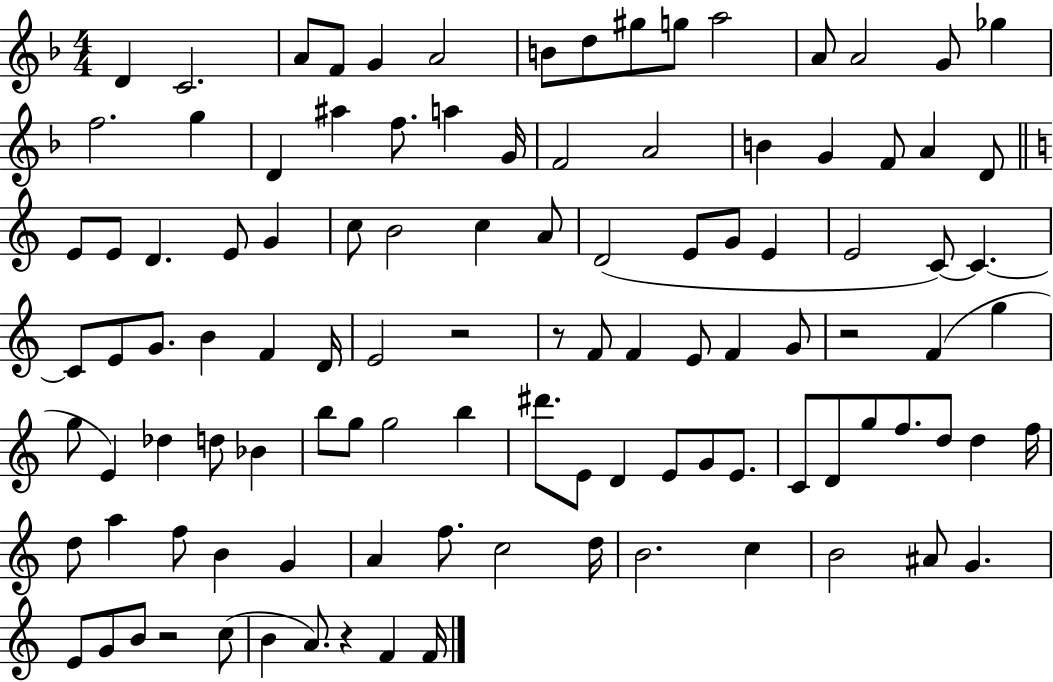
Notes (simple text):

D4/q C4/h. A4/e F4/e G4/q A4/h B4/e D5/e G#5/e G5/e A5/h A4/e A4/h G4/e Gb5/q F5/h. G5/q D4/q A#5/q F5/e. A5/q G4/s F4/h A4/h B4/q G4/q F4/e A4/q D4/e E4/e E4/e D4/q. E4/e G4/q C5/e B4/h C5/q A4/e D4/h E4/e G4/e E4/q E4/h C4/e C4/q. C4/e E4/e G4/e. B4/q F4/q D4/s E4/h R/h R/e F4/e F4/q E4/e F4/q G4/e R/h F4/q G5/q G5/e E4/q Db5/q D5/e Bb4/q B5/e G5/e G5/h B5/q D#6/e. E4/e D4/q E4/e G4/e E4/e. C4/e D4/e G5/e F5/e. D5/e D5/q F5/s D5/e A5/q F5/e B4/q G4/q A4/q F5/e. C5/h D5/s B4/h. C5/q B4/h A#4/e G4/q. E4/e G4/e B4/e R/h C5/e B4/q A4/e. R/q F4/q F4/s